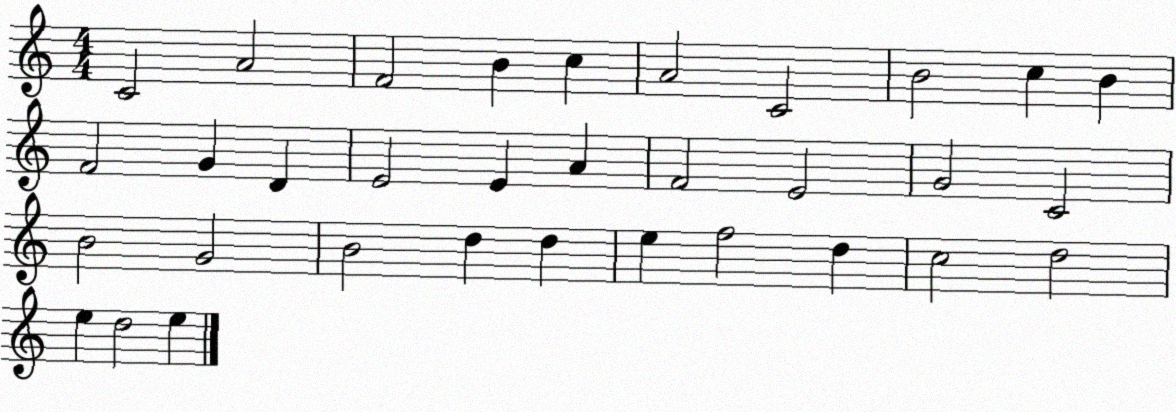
X:1
T:
M:4/4
L:1/8
K:C
C4 A4 | F4 B2 c2 | A4 C4 | B4 c2 B2 |
F4 G2 D2 | E4 E2 A2 | F4 E4 | G4 C4 |
B4 G4 | B4 d2 d2 | e2 f4 d2 | c4 d4 |
e2 d4 e2 |]